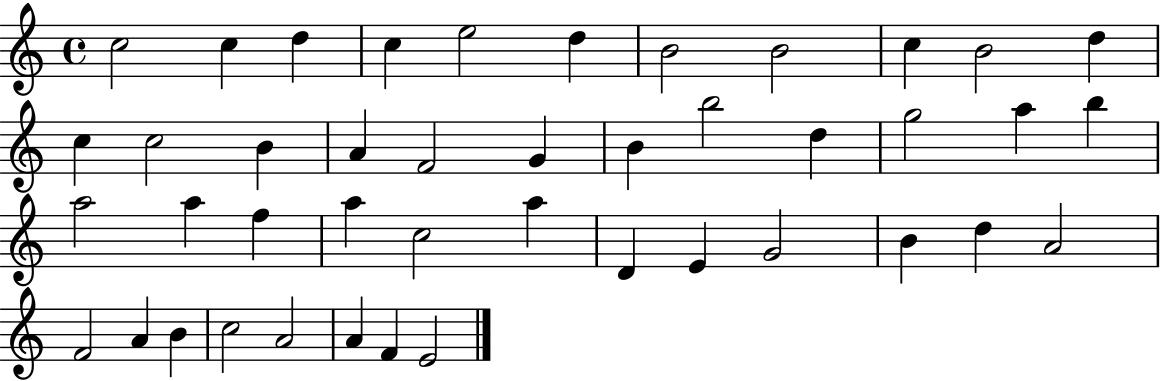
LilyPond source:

{
  \clef treble
  \time 4/4
  \defaultTimeSignature
  \key c \major
  c''2 c''4 d''4 | c''4 e''2 d''4 | b'2 b'2 | c''4 b'2 d''4 | \break c''4 c''2 b'4 | a'4 f'2 g'4 | b'4 b''2 d''4 | g''2 a''4 b''4 | \break a''2 a''4 f''4 | a''4 c''2 a''4 | d'4 e'4 g'2 | b'4 d''4 a'2 | \break f'2 a'4 b'4 | c''2 a'2 | a'4 f'4 e'2 | \bar "|."
}